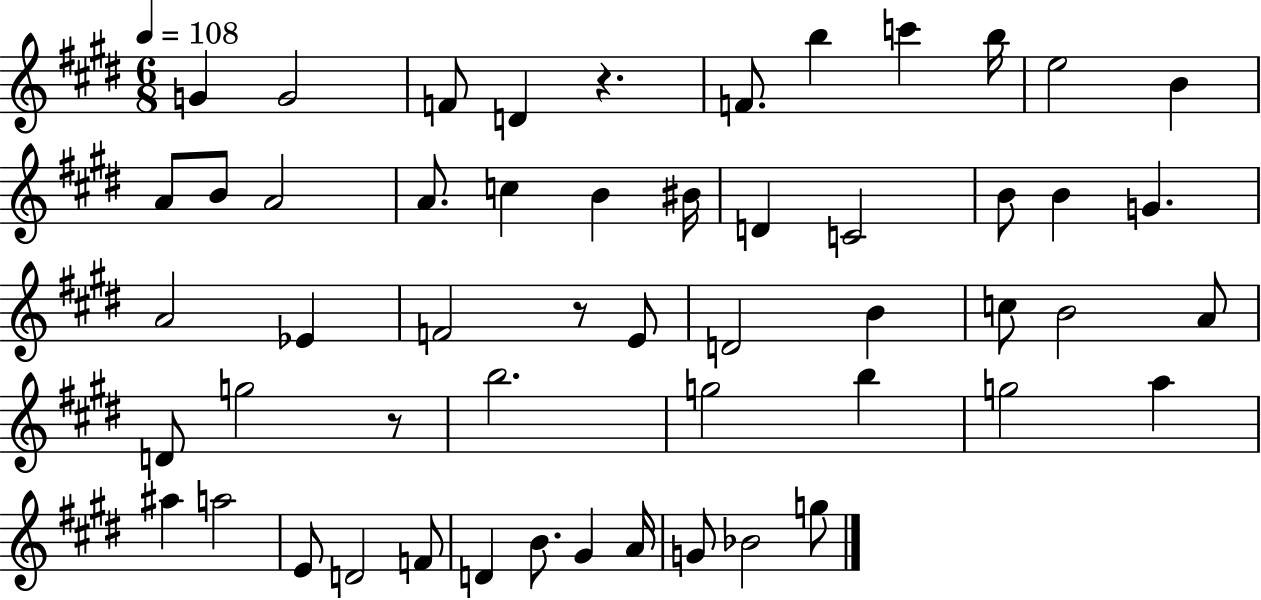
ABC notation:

X:1
T:
M:6/8
L:1/8
Q:1/4=108
K:E
=G2 =G4 | =F =D2 z3 | =F3/2 b2 =c'2 b/2 | e4 B2 |
A B A4 | A3/2 =c2 B2 ^B/2 | =D2 =C4 | B B2 =G3 |
A4 _E2 | =F4 z E | =D4 B2 | =c B4 A |
=D =g4 z | b6 | =g4 b2 | =g4 a2 |
^a2 =a4 | E =D4 =F | =D2 B3/2 G2 A/2 | =G _B4 =g |]